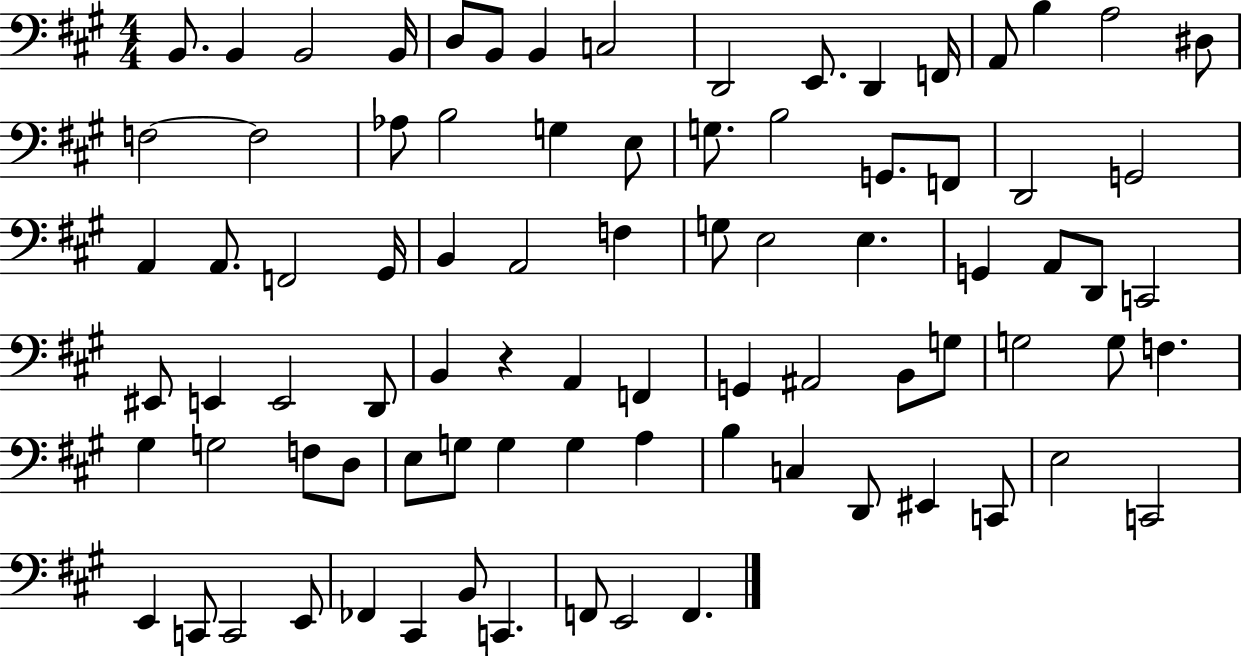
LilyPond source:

{
  \clef bass
  \numericTimeSignature
  \time 4/4
  \key a \major
  b,8. b,4 b,2 b,16 | d8 b,8 b,4 c2 | d,2 e,8. d,4 f,16 | a,8 b4 a2 dis8 | \break f2~ f2 | aes8 b2 g4 e8 | g8. b2 g,8. f,8 | d,2 g,2 | \break a,4 a,8. f,2 gis,16 | b,4 a,2 f4 | g8 e2 e4. | g,4 a,8 d,8 c,2 | \break eis,8 e,4 e,2 d,8 | b,4 r4 a,4 f,4 | g,4 ais,2 b,8 g8 | g2 g8 f4. | \break gis4 g2 f8 d8 | e8 g8 g4 g4 a4 | b4 c4 d,8 eis,4 c,8 | e2 c,2 | \break e,4 c,8 c,2 e,8 | fes,4 cis,4 b,8 c,4. | f,8 e,2 f,4. | \bar "|."
}